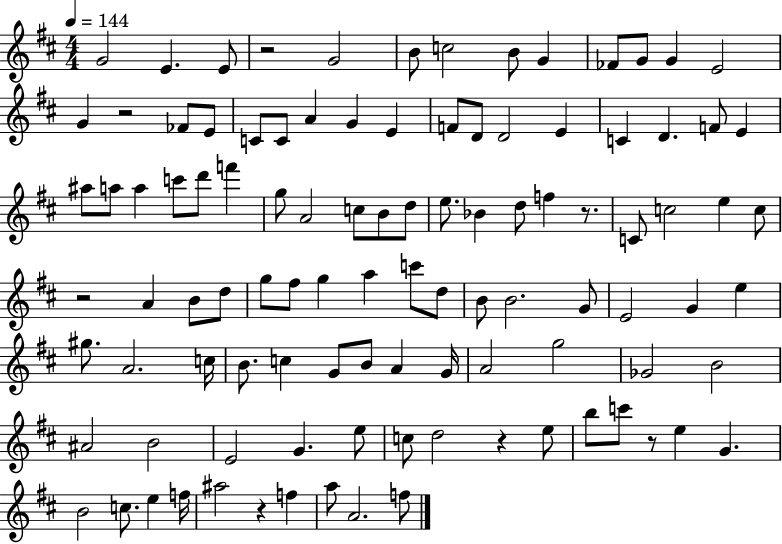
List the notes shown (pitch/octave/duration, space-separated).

G4/h E4/q. E4/e R/h G4/h B4/e C5/h B4/e G4/q Fb4/e G4/e G4/q E4/h G4/q R/h Fb4/e E4/e C4/e C4/e A4/q G4/q E4/q F4/e D4/e D4/h E4/q C4/q D4/q. F4/e E4/q A#5/e A5/e A5/q C6/e D6/e F6/q G5/e A4/h C5/e B4/e D5/e E5/e. Bb4/q D5/e F5/q R/e. C4/e C5/h E5/q C5/e R/h A4/q B4/e D5/e G5/e F#5/e G5/q A5/q C6/e D5/e B4/e B4/h. G4/e E4/h G4/q E5/q G#5/e. A4/h. C5/s B4/e. C5/q G4/e B4/e A4/q G4/s A4/h G5/h Gb4/h B4/h A#4/h B4/h E4/h G4/q. E5/e C5/e D5/h R/q E5/e B5/e C6/e R/e E5/q G4/q. B4/h C5/e. E5/q F5/s A#5/h R/q F5/q A5/e A4/h. F5/e